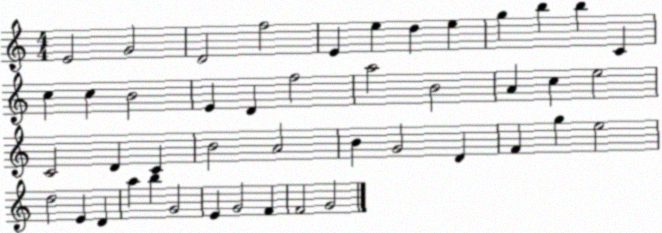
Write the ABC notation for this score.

X:1
T:
M:4/4
L:1/8
K:C
E4 G4 | D4 f4 | E2 e2 d2 e2 | g2 b2 b2 C2 |
c2 c2 B4 | E2 D2 f4 | a4 B4 | A2 c2 e4 |
C4 D2 C2 | B4 A4 | B2 G4 D2 | F2 g2 e4 |
d4 E2 D2 | a2 b2 G4 | E2 G4 F2 | F4 G4 |]